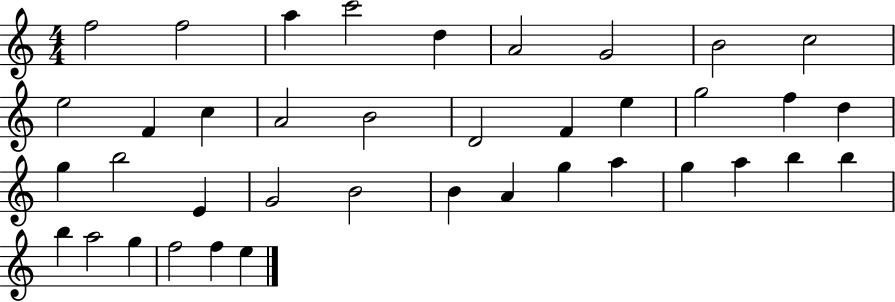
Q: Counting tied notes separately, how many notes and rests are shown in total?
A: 39